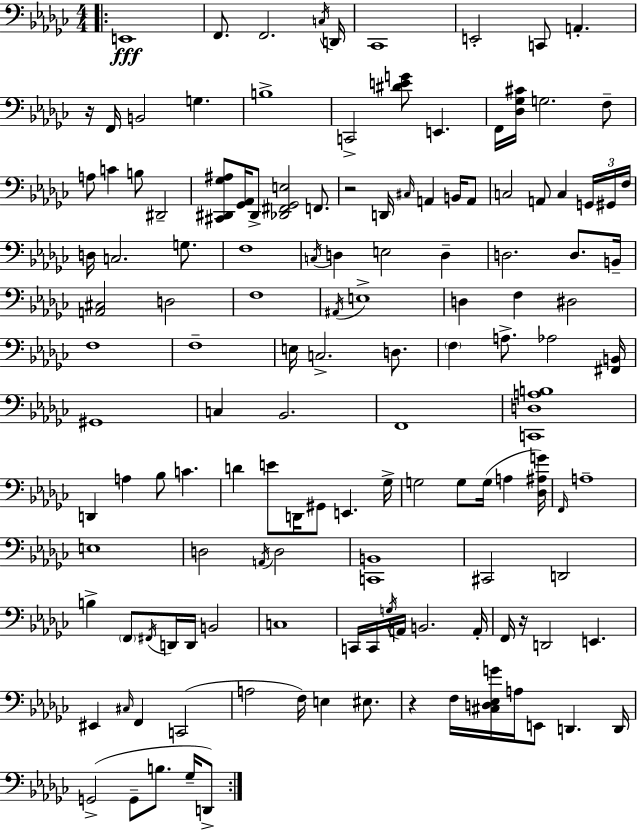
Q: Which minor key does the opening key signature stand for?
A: Eb minor